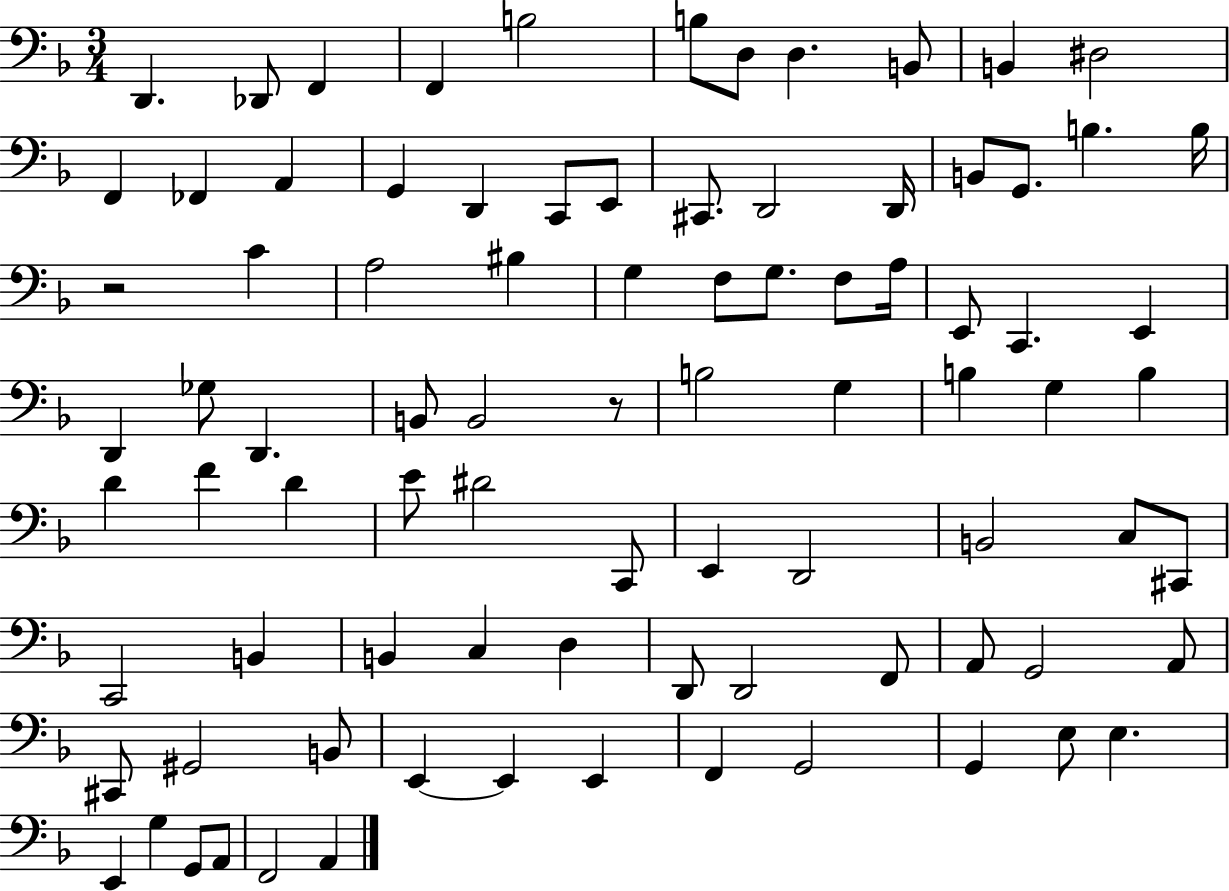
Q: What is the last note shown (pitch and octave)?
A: A2